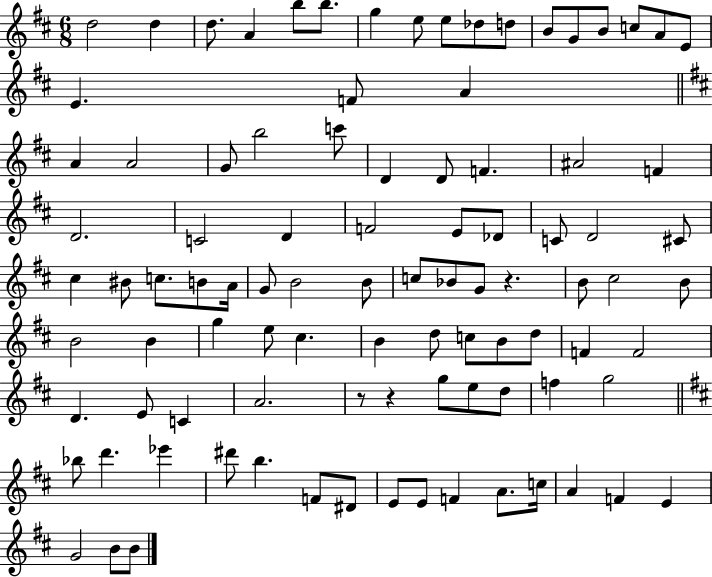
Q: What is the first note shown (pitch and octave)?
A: D5